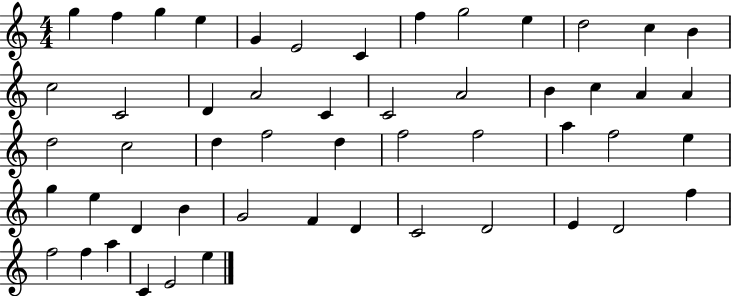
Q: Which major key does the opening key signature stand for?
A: C major